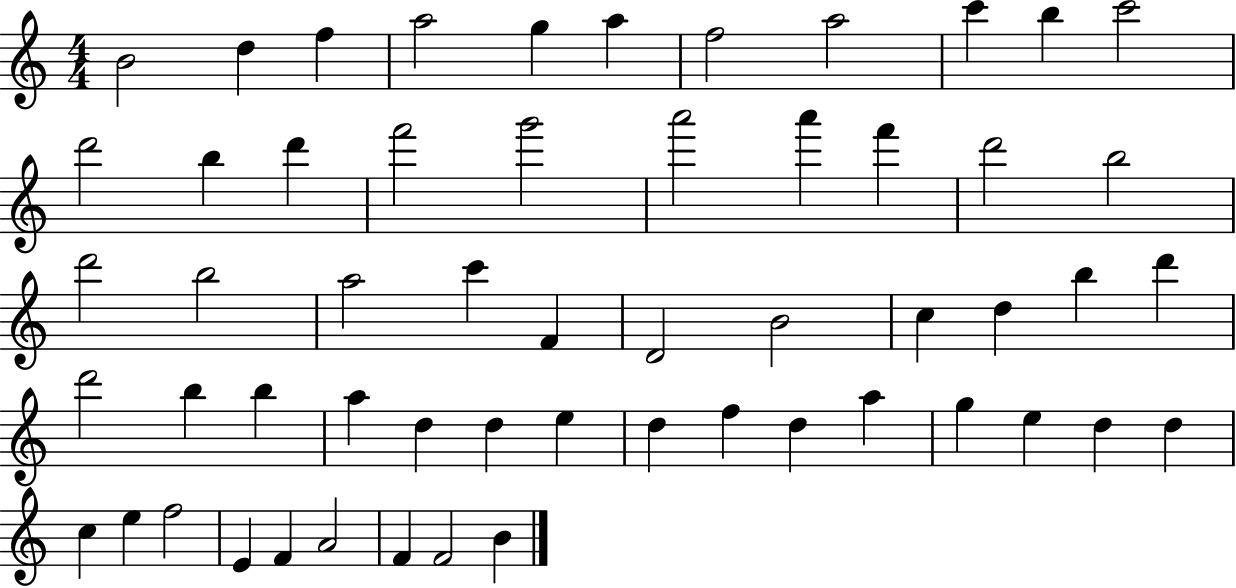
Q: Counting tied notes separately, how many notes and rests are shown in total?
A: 56